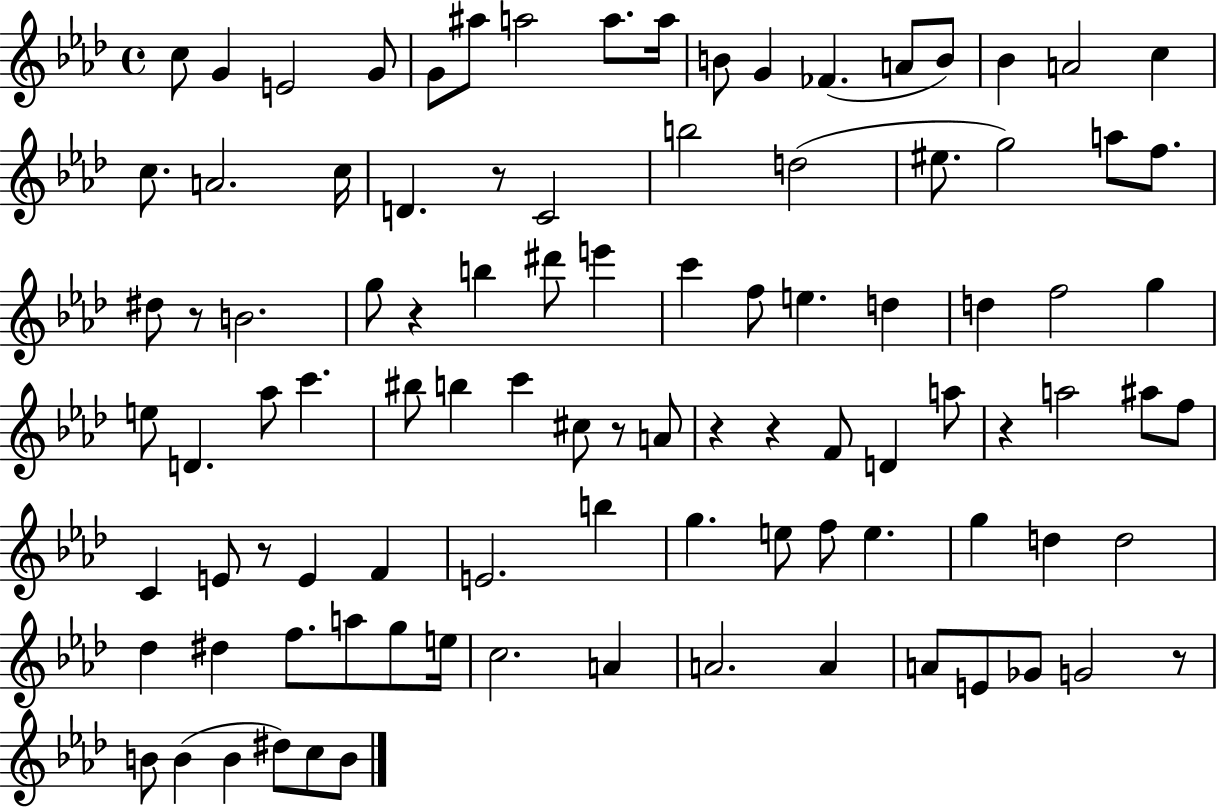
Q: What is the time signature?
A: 4/4